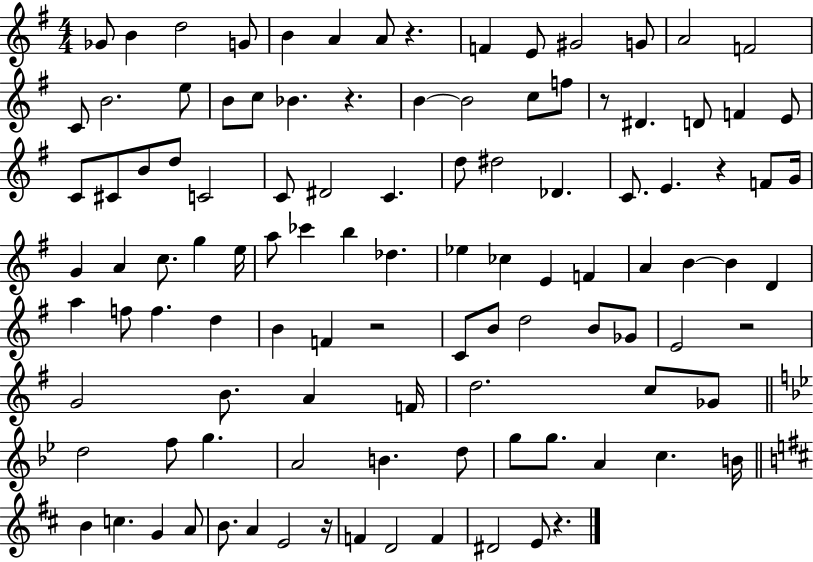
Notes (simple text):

Gb4/e B4/q D5/h G4/e B4/q A4/q A4/e R/q. F4/q E4/e G#4/h G4/e A4/h F4/h C4/e B4/h. E5/e B4/e C5/e Bb4/q. R/q. B4/q B4/h C5/e F5/e R/e D#4/q. D4/e F4/q E4/e C4/e C#4/e B4/e D5/e C4/h C4/e D#4/h C4/q. D5/e D#5/h Db4/q. C4/e. E4/q. R/q F4/e G4/s G4/q A4/q C5/e. G5/q E5/s A5/e Cb6/q B5/q Db5/q. Eb5/q Cb5/q E4/q F4/q A4/q B4/q B4/q D4/q A5/q F5/e F5/q. D5/q B4/q F4/q R/h C4/e B4/e D5/h B4/e Gb4/e E4/h R/h G4/h B4/e. A4/q F4/s D5/h. C5/e Gb4/e D5/h F5/e G5/q. A4/h B4/q. D5/e G5/e G5/e. A4/q C5/q. B4/s B4/q C5/q. G4/q A4/e B4/e. A4/q E4/h R/s F4/q D4/h F4/q D#4/h E4/e R/q.